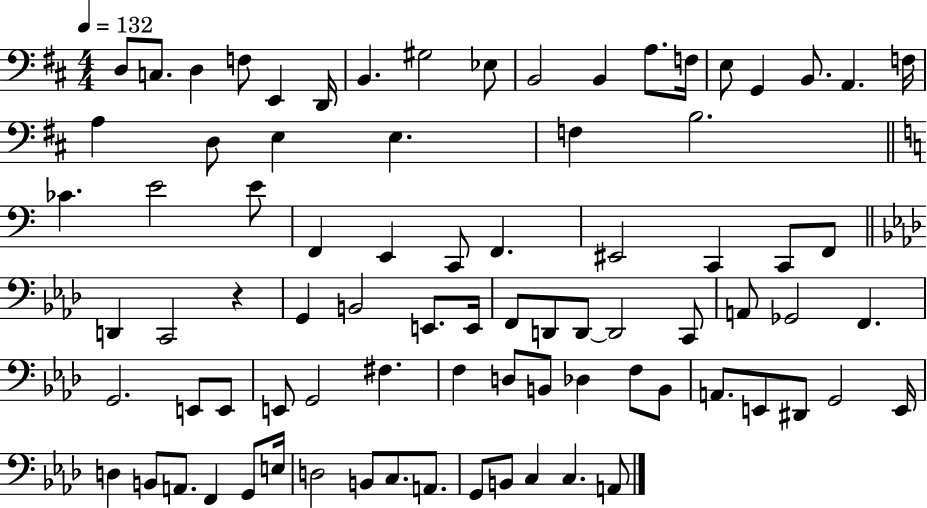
{
  \clef bass
  \numericTimeSignature
  \time 4/4
  \key d \major
  \tempo 4 = 132
  d8 c8. d4 f8 e,4 d,16 | b,4. gis2 ees8 | b,2 b,4 a8. f16 | e8 g,4 b,8. a,4. f16 | \break a4 d8 e4 e4. | f4 b2. | \bar "||" \break \key c \major ces'4. e'2 e'8 | f,4 e,4 c,8 f,4. | eis,2 c,4 c,8 f,8 | \bar "||" \break \key aes \major d,4 c,2 r4 | g,4 b,2 e,8. e,16 | f,8 d,8 d,8~ d,2 c,8 | a,8 ges,2 f,4. | \break g,2. e,8 e,8 | e,8 g,2 fis4. | f4 d8 b,8 des4 f8 b,8 | a,8. e,8 dis,8 g,2 e,16 | \break d4 b,8 a,8. f,4 g,8 e16 | d2 b,8 c8. a,8. | g,8 b,8 c4 c4. a,8 | \bar "|."
}